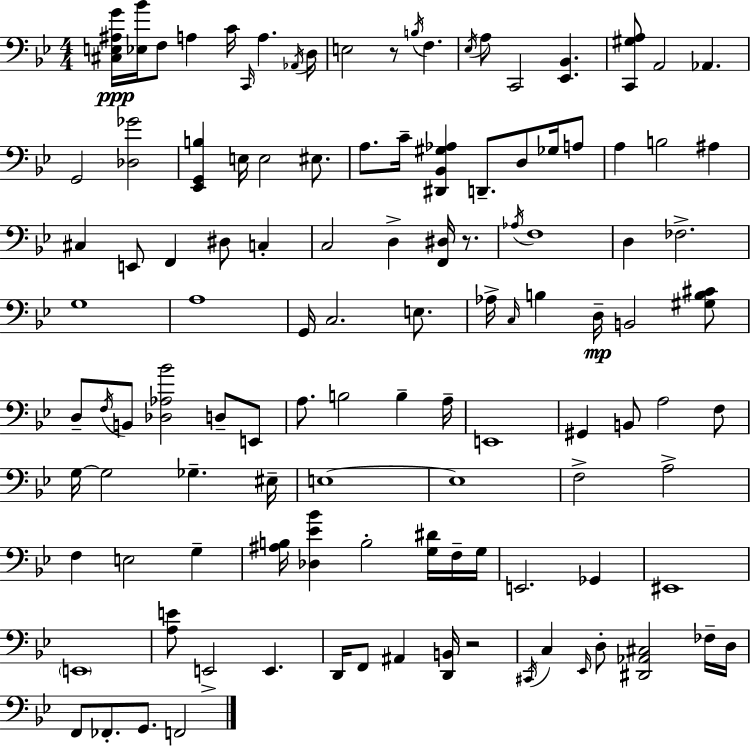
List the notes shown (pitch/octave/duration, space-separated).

[C#3,E3,A#3,G4]/s [Eb3,Bb4]/s F3/e A3/q C4/s {C2/s} A3/q. {Ab2/s} D3/s E3/h R/e {B3/s} F3/q. {Eb3/s} A3/e C2/h [Eb2,Bb2]/q. [C2,G#3,A3]/e A2/h Ab2/q. G2/h [Db3,Gb4]/h [Eb2,G2,B3]/q E3/s E3/h E#3/e. A3/e. C4/s [D#2,Bb2,G#3,Ab3]/q D2/e. D3/e Gb3/s A3/e A3/q B3/h A#3/q C#3/q E2/e F2/q D#3/e C3/q C3/h D3/q [F2,D#3]/s R/e. {Ab3/s} F3/w D3/q Fb3/h. G3/w A3/w G2/s C3/h. E3/e. Ab3/s {C3/s} B3/q D3/s B2/h [G#3,B3,C#4]/e D3/e {F3/s} B2/e [Db3,Ab3,Bb4]/h D3/e E2/e A3/e. B3/h B3/q A3/s E2/w G#2/q B2/e A3/h F3/e G3/s G3/h Gb3/q. E#3/s E3/w E3/w F3/h A3/h F3/q E3/h G3/q [A#3,B3]/s [Db3,Eb4,Bb4]/q B3/h [G3,D#4]/s F3/s G3/s E2/h. Gb2/q E#2/w E2/w [A3,E4]/e E2/h E2/q. D2/s F2/e A#2/q [D2,B2]/s R/h {C#2/s} C3/q {Eb2/s} D3/e [D#2,Ab2,C#3]/h Fb3/s D3/s F2/e Fb2/e. G2/e. F2/h